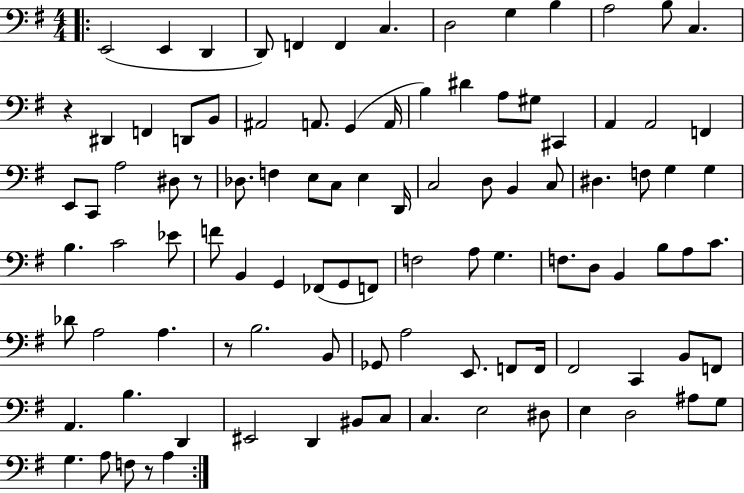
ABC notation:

X:1
T:
M:4/4
L:1/8
K:G clef=bass
|: (E,,4 E,,2 D,,2 | D,,) =F,,2 =F,,2 C,3 | D,4 G,2 B,2 | A,4 B, C,3 |
z2 ^D,,2 =F,,2 =D,, B,, | ^A,,4 =A,,3/2 (G,,2 =A,,/2 | B,2) ^D2 A, ^G, ^C,,2 | A,,2 A,,4 =F,,2 |
E,, C,, A,4 ^D, z | _D,3/2 =F,2 E, C, E,2 =D,,/2 | C,4 D, B,,2 C, | ^D,3 =F, G,2 G,2 |
B,3 C4 _E | =F B,,2 G,,2 (_F,, G,, =F,,) | =F,4 A, G,3 | =F,3/2 D, B,,2 B, A, C3/2 |
_D A,4 A,3 | z B,6 B,, | _G,, A,4 E,,3/2 =F,, =F,,/2 | F,,4 C,,2 B,, =F,, |
A,,3 B,3 D,,2 | ^E,,4 D,,2 ^B,, C, | C,3 E,4 ^D, | E,2 D,4 ^A, G, |
G,3 A, =F, z A,2 :|